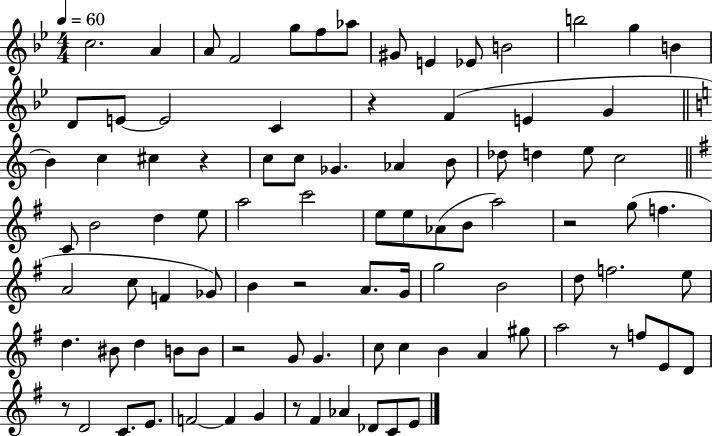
{
  \clef treble
  \numericTimeSignature
  \time 4/4
  \key bes \major
  \tempo 4 = 60
  c''2. a'4 | a'8 f'2 g''8 f''8 aes''8 | gis'8 e'4 ees'8 b'2 | b''2 g''4 b'4 | \break d'8 e'8~ e'2 c'4 | r4 f'4( e'4 g'4 | \bar "||" \break \key a \minor b'4) c''4 cis''4 r4 | c''8 c''8 ges'4. aes'4 b'8 | des''8 d''4 e''8 c''2 | \bar "||" \break \key g \major c'8 b'2 d''4 e''8 | a''2 c'''2 | e''8 e''8 aes'8( b'8 a''2) | r2 g''8( f''4. | \break a'2 c''8 f'4 ges'8) | b'4 r2 a'8. g'16 | g''2 b'2 | d''8 f''2. e''8 | \break d''4. bis'8 d''4 b'8 b'8 | r2 g'8 g'4. | c''8 c''4 b'4 a'4 gis''8 | a''2 r8 f''8 e'8 d'8 | \break r8 d'2 c'8. e'8. | f'2~ f'4 g'4 | r8 fis'4 aes'4 des'8 c'8 e'8 | \bar "|."
}